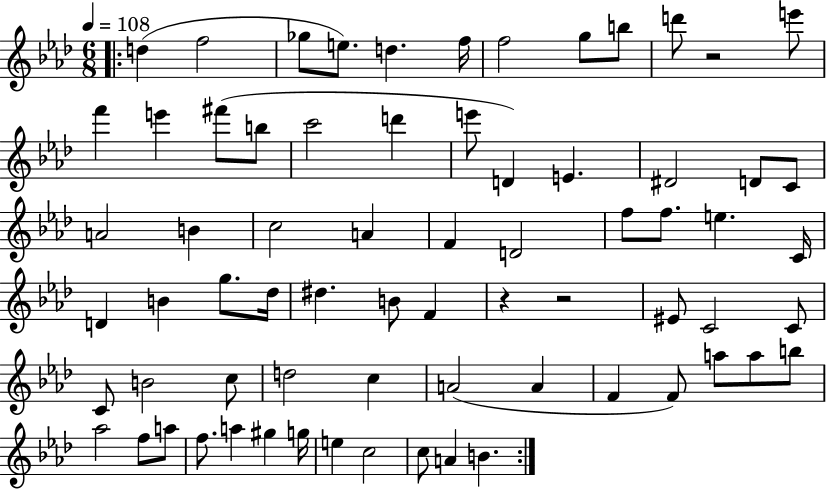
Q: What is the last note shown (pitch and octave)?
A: B4